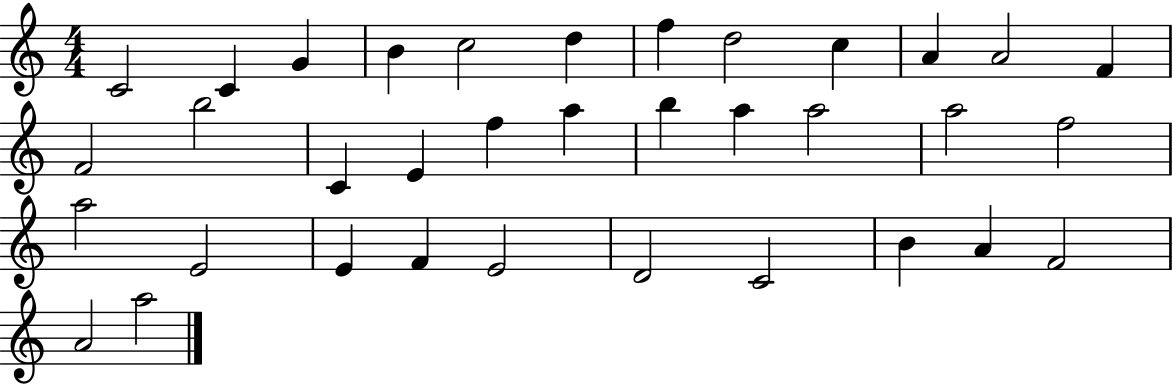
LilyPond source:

{
  \clef treble
  \numericTimeSignature
  \time 4/4
  \key c \major
  c'2 c'4 g'4 | b'4 c''2 d''4 | f''4 d''2 c''4 | a'4 a'2 f'4 | \break f'2 b''2 | c'4 e'4 f''4 a''4 | b''4 a''4 a''2 | a''2 f''2 | \break a''2 e'2 | e'4 f'4 e'2 | d'2 c'2 | b'4 a'4 f'2 | \break a'2 a''2 | \bar "|."
}